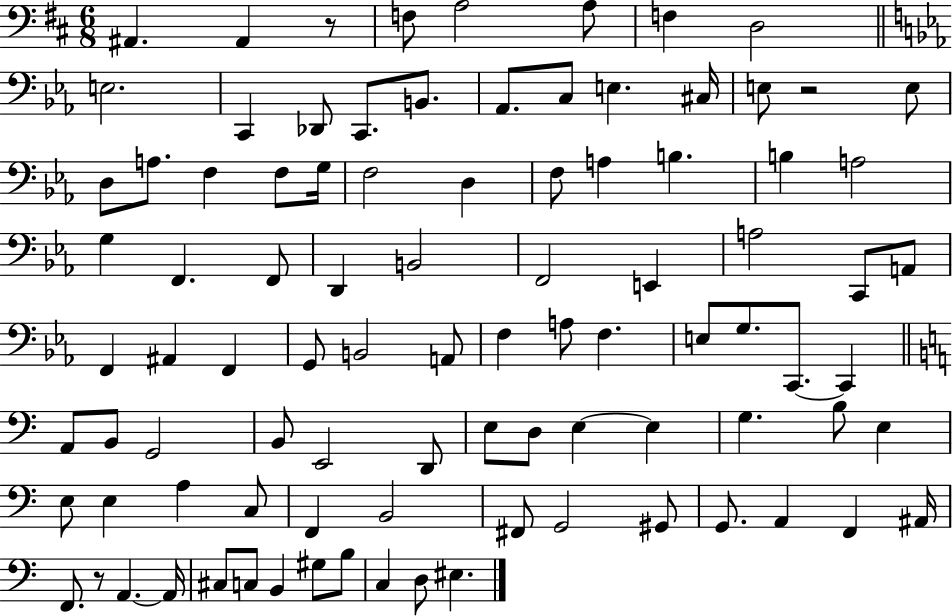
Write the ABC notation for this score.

X:1
T:
M:6/8
L:1/8
K:D clef=bass
^A,,3 ^A,,2 z | =F, A,4 A, | =F,2 D,4 ||
K:Eb clef=bass
=E,6 | C,,2 _D,, C,,3/2 =B,,3/2 | A,,3/2 C, =E,3 ^C,/2 | =E, z4 =E, |
D, =A,3/2 F,2 F, G,/2 | F,4 D,2 | F, =A,2 =B,3 | =B,2 =A,4 |
G,2 F,,3 F,, | D,,2 =B,,4 | F,,4 =E,,2 | =A,4 C,, =A,, |
F,,2 ^A,,2 F,,2 | G,, =B,,4 =A,, | F,2 =A, F,3 | =E, G,3/2 C,,3/2- C,,2 ||
K:Am clef=bass
A,, B,, G,,4 | B,, E,,4 D,, | E, D, E,2- E,2 | G,3 B, E,2 |
E, E,2 A,2 C, | F,,2 B,,4 | ^F,, G,,4 ^G,, | G,,3/2 A,,2 F,,2 ^A,,/2 |
F,,3/2 z A,,3- A,,/2 | ^C, =C, B,,2 ^G, B, | C,2 D, ^E,3 |]